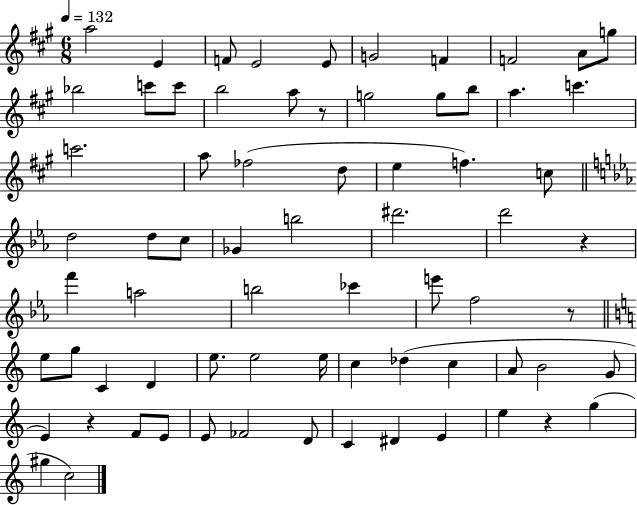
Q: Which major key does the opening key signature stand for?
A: A major